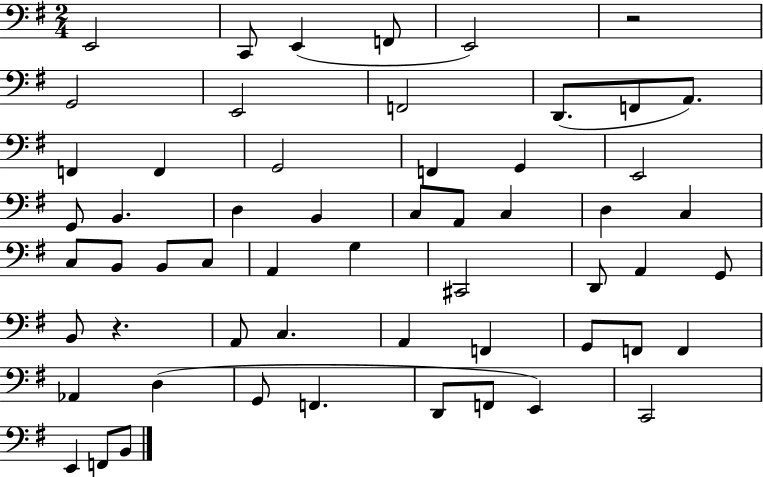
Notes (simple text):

E2/h C2/e E2/q F2/e E2/h R/h G2/h E2/h F2/h D2/e. F2/e A2/e. F2/q F2/q G2/h F2/q G2/q E2/h G2/e B2/q. D3/q B2/q C3/e A2/e C3/q D3/q C3/q C3/e B2/e B2/e C3/e A2/q G3/q C#2/h D2/e A2/q G2/e B2/e R/q. A2/e C3/q. A2/q F2/q G2/e F2/e F2/q Ab2/q D3/q G2/e F2/q. D2/e F2/e E2/q C2/h E2/q F2/e B2/e